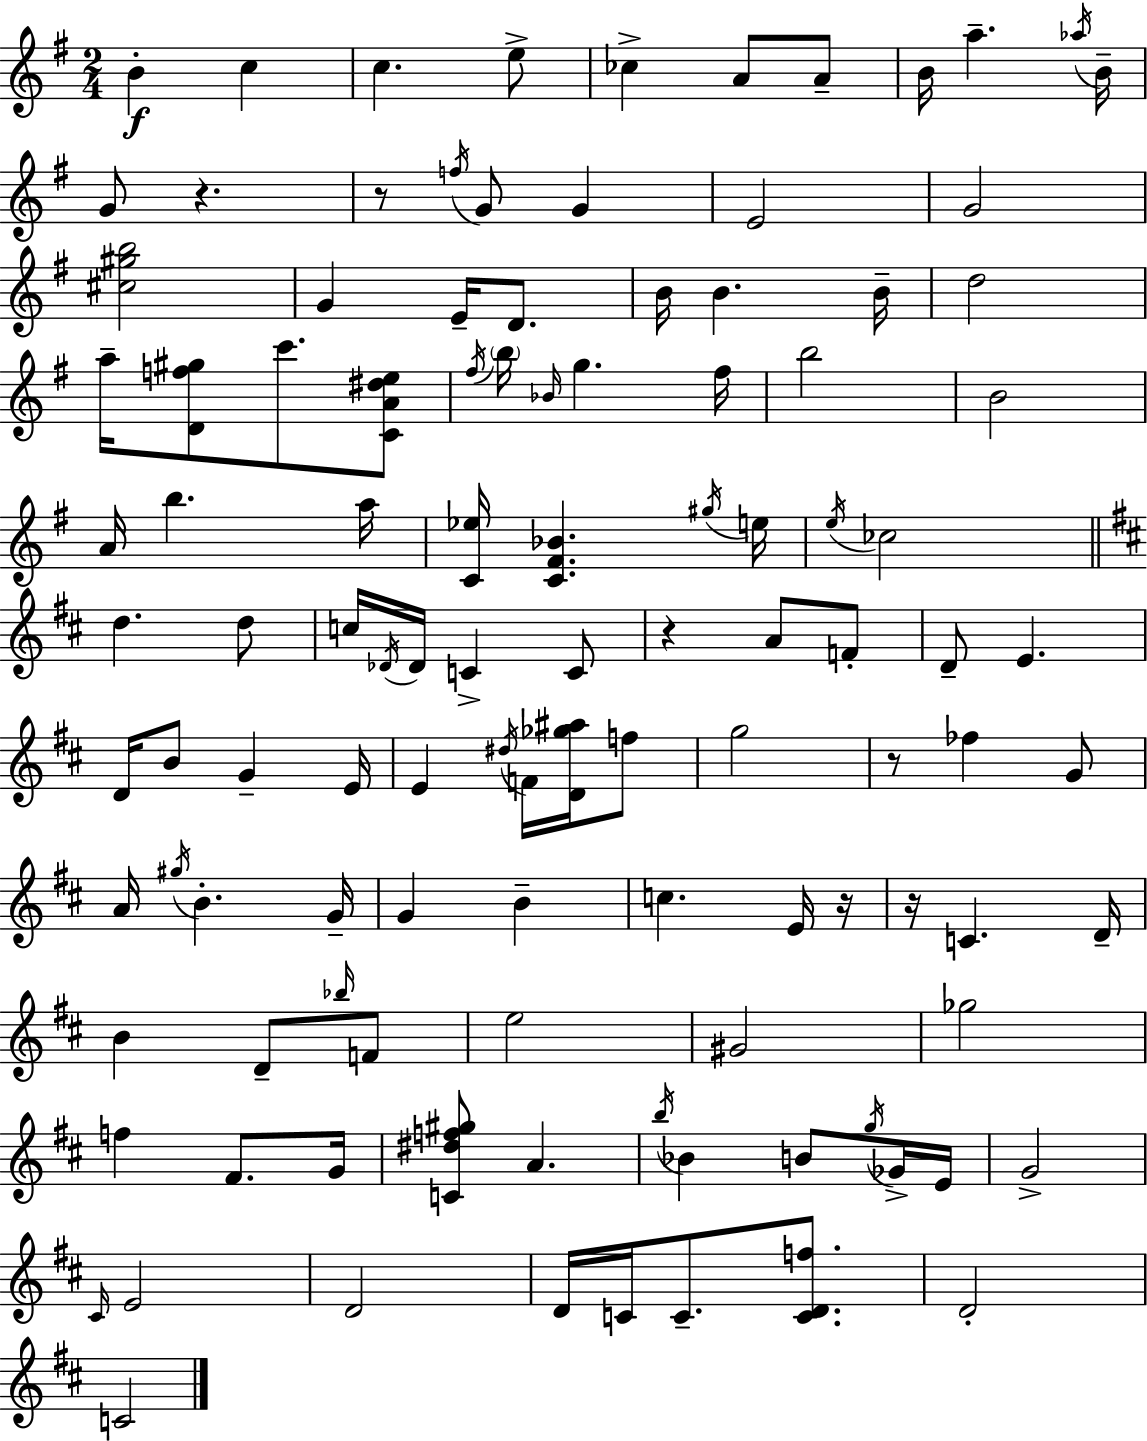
B4/q C5/q C5/q. E5/e Cb5/q A4/e A4/e B4/s A5/q. {Ab5/s} B4/s G4/e R/q. R/e {F5/s} G4/e G4/q E4/h G4/h [C#5,G#5,B5]/h G4/q E4/s D4/e. B4/s B4/q. B4/s D5/h A5/s [D4,F5,G#5]/e C6/e. [C4,A4,D#5,E5]/e {F#5/s} B5/s {Bb4/s} G5/q. F#5/s B5/h B4/h A4/s B5/q. A5/s [C4,Eb5]/s [C4,F#4,Bb4]/q. {G#5/s} E5/s {E5/s} Cb5/h D5/q. D5/e C5/s {Db4/s} Db4/s C4/q C4/e R/q A4/e F4/e D4/e E4/q. D4/s B4/e G4/q E4/s E4/q {D#5/s} F4/s [D4,Gb5,A#5]/s F5/e G5/h R/e Fb5/q G4/e A4/s {G#5/s} B4/q. G4/s G4/q B4/q C5/q. E4/s R/s R/s C4/q. D4/s B4/q D4/e {Bb5/s} F4/e E5/h G#4/h Gb5/h F5/q F#4/e. G4/s [C4,D#5,F5,G#5]/e A4/q. {B5/s} Bb4/q B4/e {G5/s} Gb4/s E4/s G4/h {C#4/s} E4/h D4/h D4/s C4/s C4/e. [C4,D4,F5]/e. D4/h C4/h